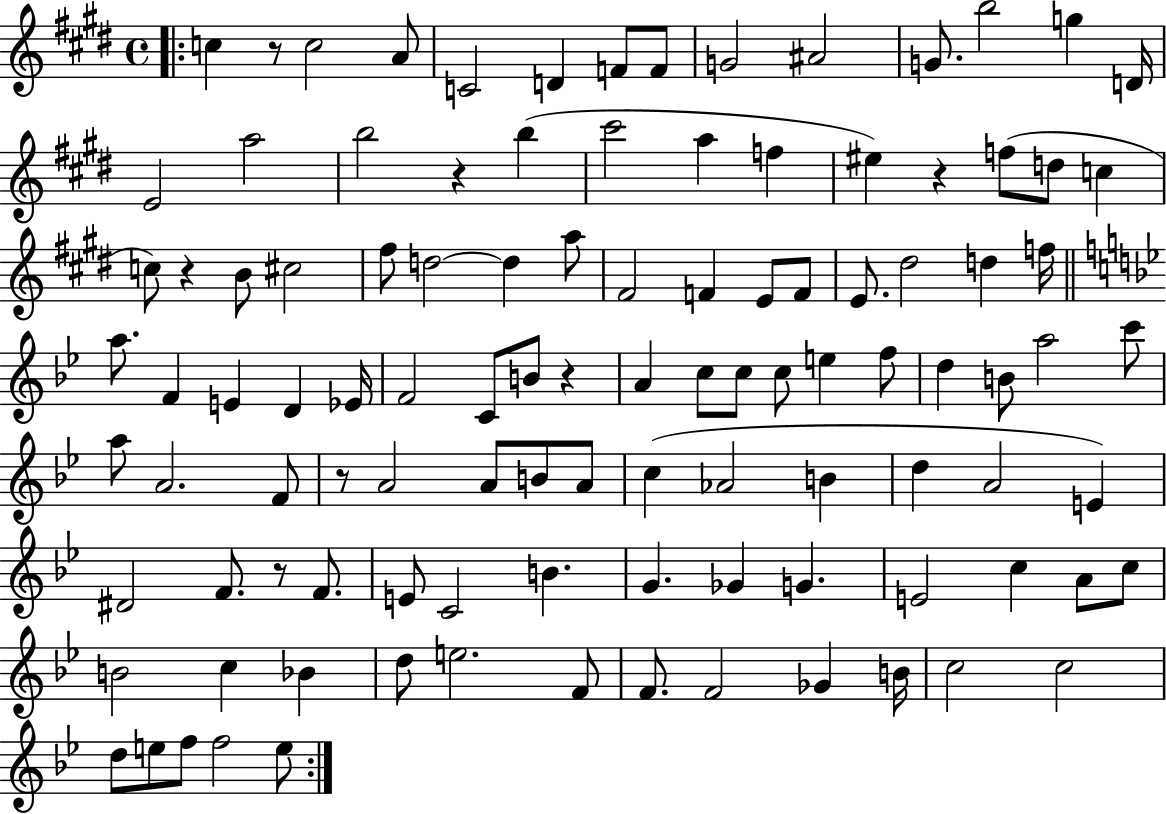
C5/q R/e C5/h A4/e C4/h D4/q F4/e F4/e G4/h A#4/h G4/e. B5/h G5/q D4/s E4/h A5/h B5/h R/q B5/q C#6/h A5/q F5/q E#5/q R/q F5/e D5/e C5/q C5/e R/q B4/e C#5/h F#5/e D5/h D5/q A5/e F#4/h F4/q E4/e F4/e E4/e. D#5/h D5/q F5/s A5/e. F4/q E4/q D4/q Eb4/s F4/h C4/e B4/e R/q A4/q C5/e C5/e C5/e E5/q F5/e D5/q B4/e A5/h C6/e A5/e A4/h. F4/e R/e A4/h A4/e B4/e A4/e C5/q Ab4/h B4/q D5/q A4/h E4/q D#4/h F4/e. R/e F4/e. E4/e C4/h B4/q. G4/q. Gb4/q G4/q. E4/h C5/q A4/e C5/e B4/h C5/q Bb4/q D5/e E5/h. F4/e F4/e. F4/h Gb4/q B4/s C5/h C5/h D5/e E5/e F5/e F5/h E5/e